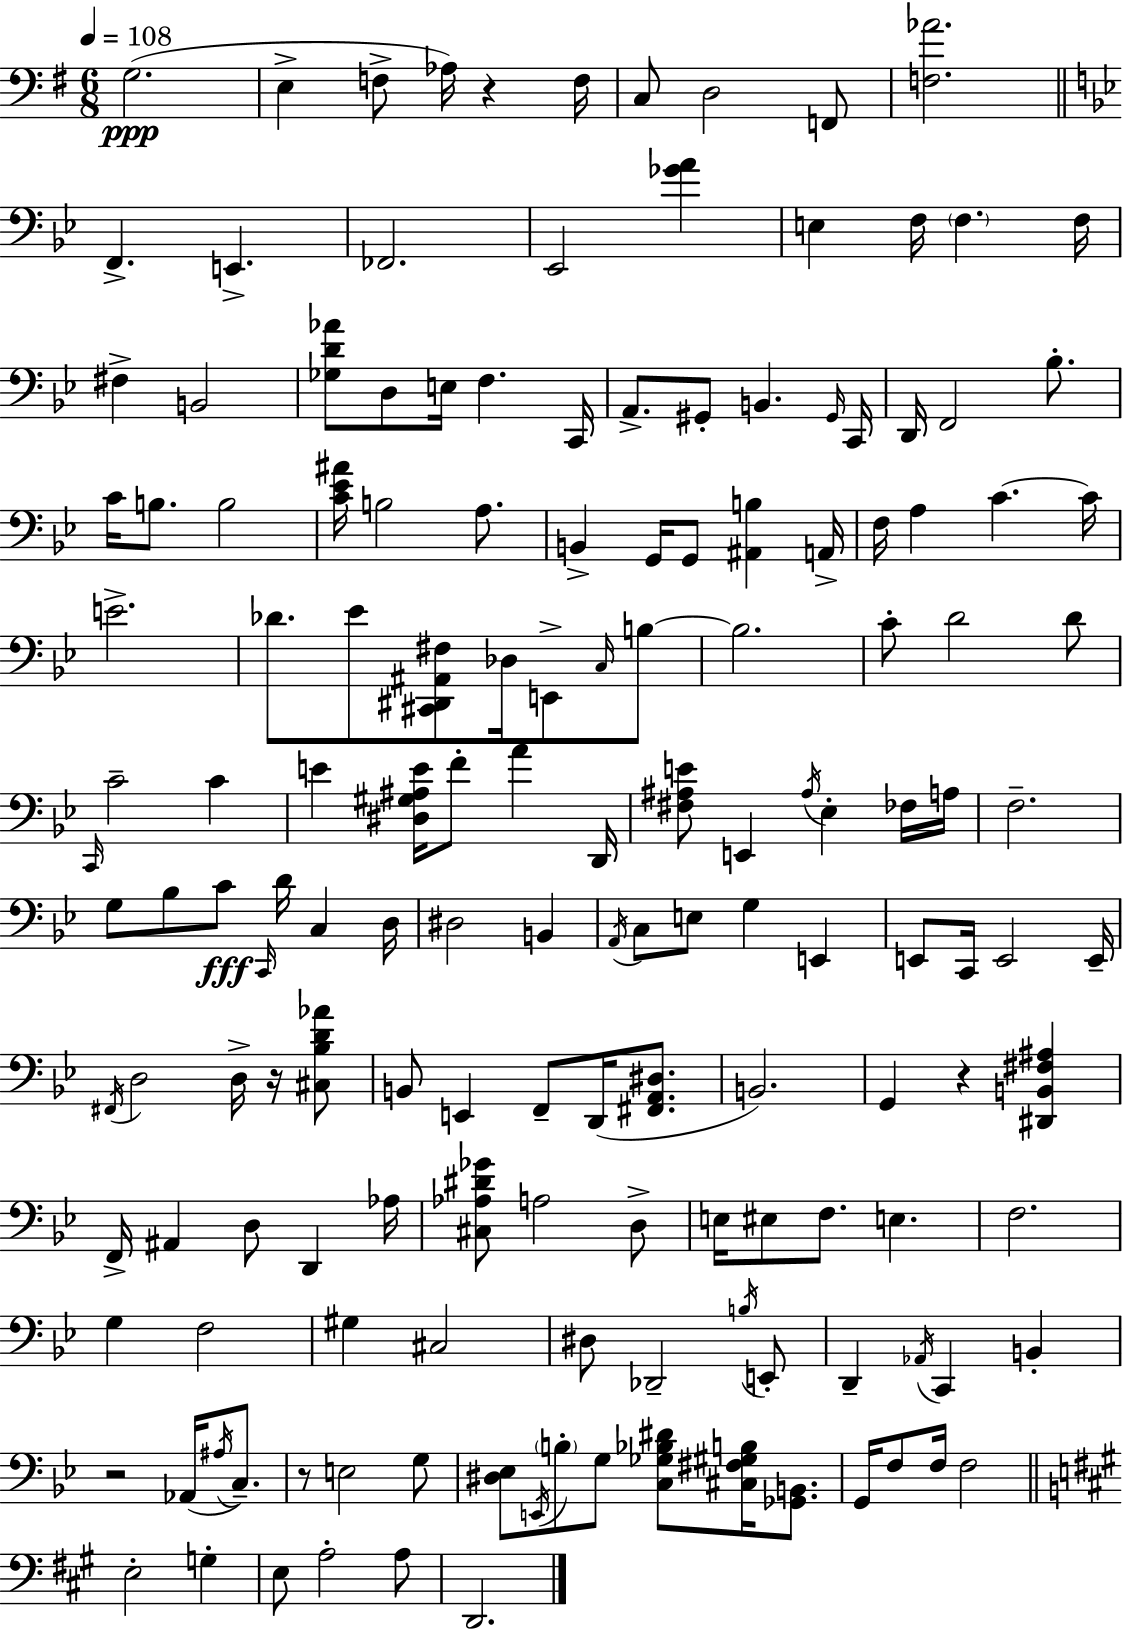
X:1
T:
M:6/8
L:1/8
Q:1/4=108
K:Em clef=bass
(!ppp!G,6 | !accent!E,2 !accent!=F, _A,/2) z2 =F,/2 | C, D,4 =F,, | [=F,_A]6 ||
K:Bb clef=bass
!accent!F,,3 !accent!=E,,3 | _F,,6 | E,,4 [_GA]2 | =E,2 F,/2 F,3 F,/2 |
!accent!^F,2 =B,,4 | [_G,D_A] D, =E,/2 F,3 C,,/2 | !accent!A,,3/2 .^G,, =B,,3 {^G,,/2} C,,/2 | D,,/2 F,,4 .B,3/2 |
C/2 =B,3/2 =B,4 | [CE^A]/2 =B,4 =A,3/2 | !accent!=B,,2 G,,/2 G,, [^A,,=B,]2 !accent!=A,,/2 | F,/2 A,2 C3- C/2 |
!accent!=E6 | _D3/2 E [^C,,^D,,^A,,^F,] _D,/2 !accent!=E,, {=C,/2} =B,- | =B,6 | .C D4 D |
{C,,/2} !tenuto!C4 C2 | =E2 [^D,^G,^A,=E]/2 .F =A2 =D,,/2 | [^F,^A,=E] =E,,2 {/^A,/2} ._E,2 _F,/2 =A,/2 | !tenuto!F,6 |
G, B, !fff!C {C,,/2} D/2 C,2 D,/2 | ^D,4 =B,,2 | {/A,,/2} C, =E, G,2 =E,,2 | =E,, C,,/2 =E,,4 !tenuto!=E,,/2 |
{/^F,,/2} D,4 !accent!D,/2 z/2 [^C,B,D_A] | =B,, =E,,2 !tenuto!F,, (D,,/2 [^F,,A,,^D,]3/2 | =B,,6) | G,,2 z2 [^D,,=B,,^F,^A,]2 |
!accent!F,,/2 ^A,,2 D, D,,2 _A,/2 | [^C,_A,^D_G] =A,4 !accent!=D, | =E,/2 ^E, F,3/2 =E,3 | F,6 |
G,2 F,4 | ^G,2 ^C,4 | ^D, !tenuto!_D,,4 {/=B,/2} .=E,, | !tenuto!D,,2 {/_A,,/2} C,,2 .=B,,2 |
z4 (_A,,/2 {/^A,/2} !tenuto!C,3/2) | z =E,4 G, | [^D,E,] {/=E,,/2} .=B, G, [C,_G,_B,^D] [^C,^F,^G,=B,]/2 [_G,,=B,,]3/2 | G,,/2 F, F,/2 F,4 ||
K:A clef=bass
.E,4 .=G,2 | E, .A,4 A, | D,,6 |]